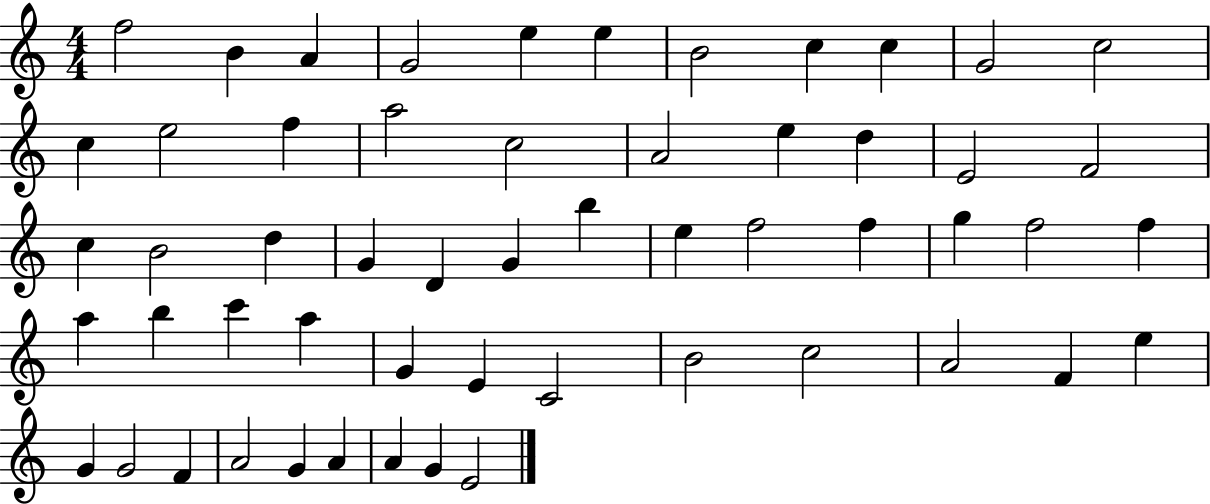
{
  \clef treble
  \numericTimeSignature
  \time 4/4
  \key c \major
  f''2 b'4 a'4 | g'2 e''4 e''4 | b'2 c''4 c''4 | g'2 c''2 | \break c''4 e''2 f''4 | a''2 c''2 | a'2 e''4 d''4 | e'2 f'2 | \break c''4 b'2 d''4 | g'4 d'4 g'4 b''4 | e''4 f''2 f''4 | g''4 f''2 f''4 | \break a''4 b''4 c'''4 a''4 | g'4 e'4 c'2 | b'2 c''2 | a'2 f'4 e''4 | \break g'4 g'2 f'4 | a'2 g'4 a'4 | a'4 g'4 e'2 | \bar "|."
}